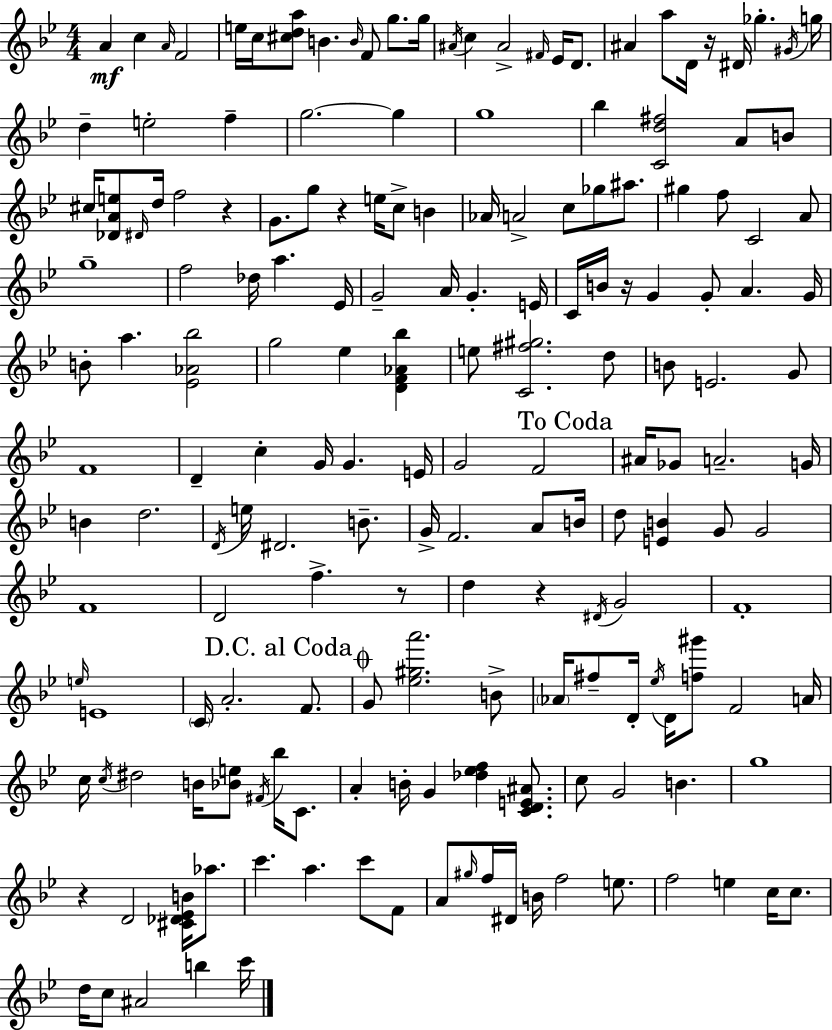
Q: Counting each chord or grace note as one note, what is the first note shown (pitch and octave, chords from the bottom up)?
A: A4